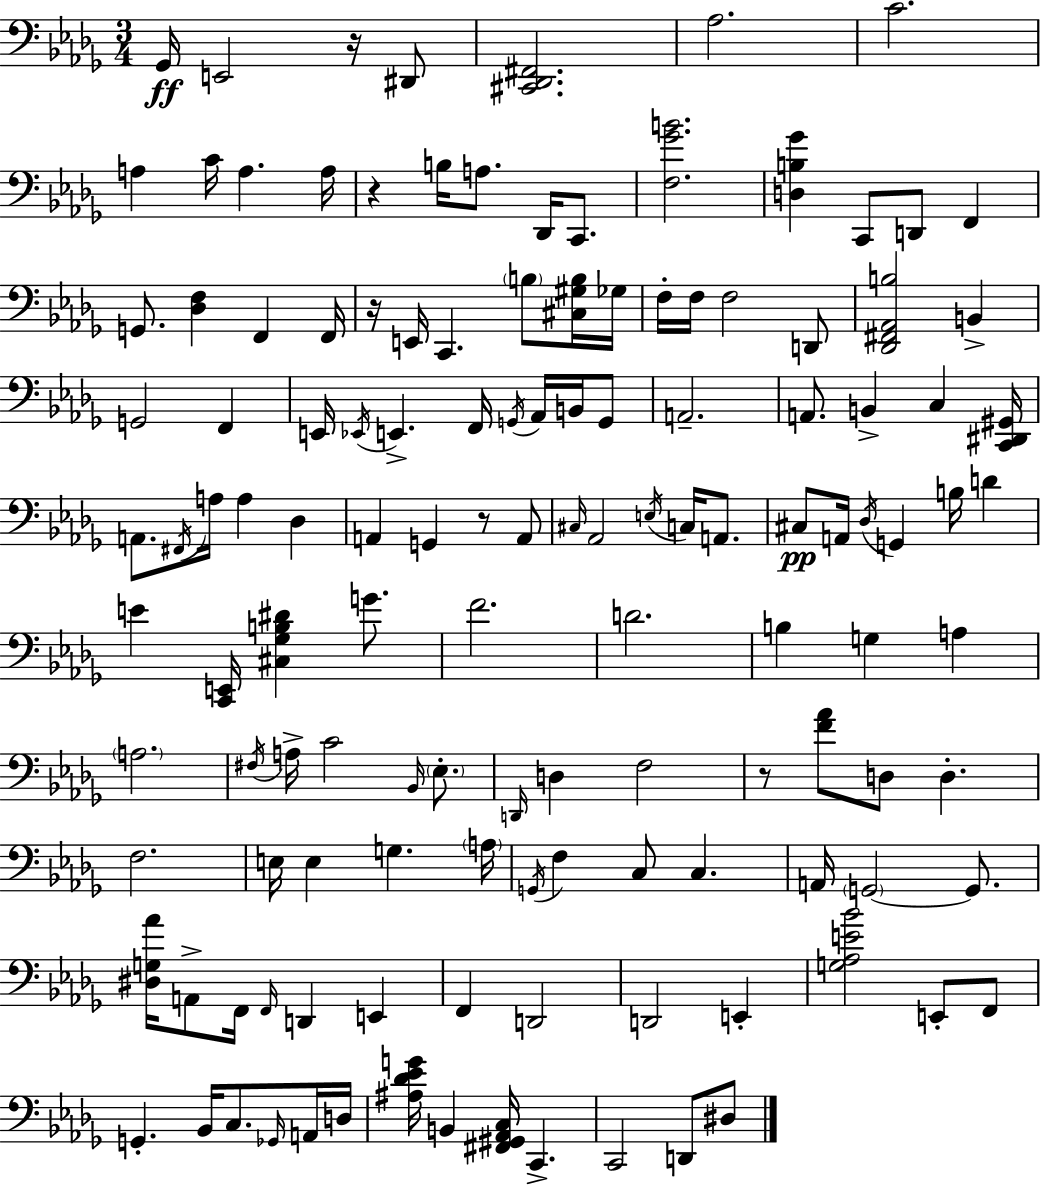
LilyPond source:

{
  \clef bass
  \numericTimeSignature
  \time 3/4
  \key bes \minor
  ges,16\ff e,2 r16 dis,8 | <cis, des, fis,>2. | aes2. | c'2. | \break a4 c'16 a4. a16 | r4 b16 a8. des,16 c,8. | <f ges' b'>2. | <d b ges'>4 c,8 d,8 f,4 | \break g,8. <des f>4 f,4 f,16 | r16 e,16 c,4. \parenthesize b8 <cis gis b>16 ges16 | f16-. f16 f2 d,8 | <des, fis, aes, b>2 b,4-> | \break g,2 f,4 | e,16 \acciaccatura { ees,16 } e,4.-> f,16 \acciaccatura { g,16 } aes,16 b,16 g,8 | a,2.-- | a,8. b,4-> c4 <c, dis, gis,>16 | \break a,8. \acciaccatura { fis,16 } a16 a4 des4 | a,4 g,4 r8 a,8 | \grace { cis16 } aes,2 \acciaccatura { e16 } c16 a,8. | cis8\pp a,16 \acciaccatura { des16 } g,4 b16 d'4 | \break e'4 <c, e,>16 <cis ges b dis'>4 g'8. | f'2. | d'2. | b4 g4 a4 | \break \parenthesize a2. | \acciaccatura { fis16 } a16-> c'2 \grace { bes,16 } \parenthesize ees8.-. | \grace { d,16 } d4 f2 | r8 <f' aes'>8 d8 d4.-. | \break f2. | e16 e4 g4. \parenthesize a16 | \acciaccatura { g,16 } f4 c8 c4. | a,16 \parenthesize g,2~ g,8. | \break <dis g aes'>16 a,8-> f,16 \grace { f,16 } d,4 e,4 | f,4 d,2 | d,2 e,4-. | <g aes e' bes'>2 e,8-. f,8 | \break g,4.-. bes,16 c8. \grace { ges,16 } a,16 d16 | <ais des' ees' g'>16 b,4 <fis, gis, aes, c>16 c,4.-> | c,2 d,8 dis8 | \bar "|."
}